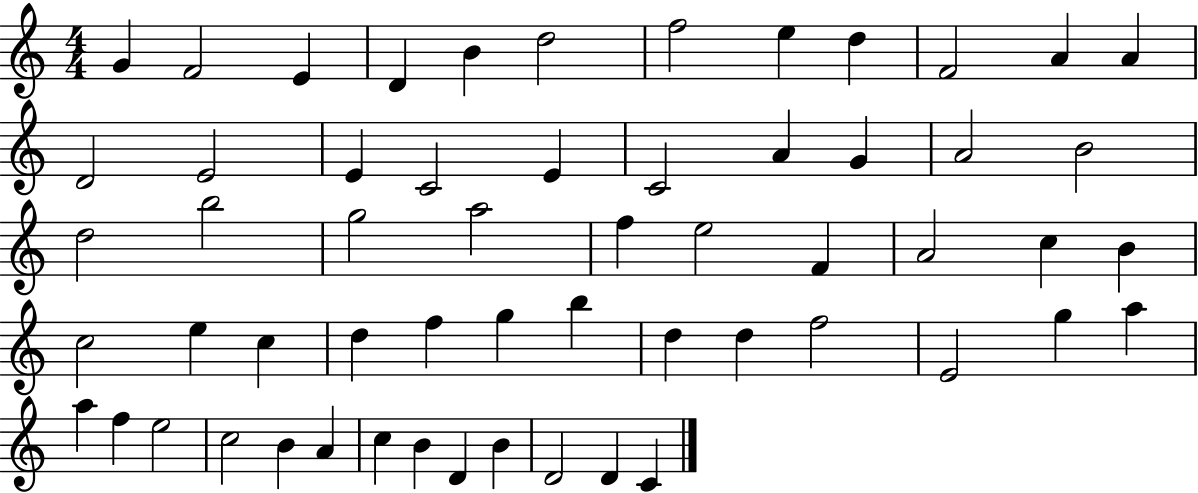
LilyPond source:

{
  \clef treble
  \numericTimeSignature
  \time 4/4
  \key c \major
  g'4 f'2 e'4 | d'4 b'4 d''2 | f''2 e''4 d''4 | f'2 a'4 a'4 | \break d'2 e'2 | e'4 c'2 e'4 | c'2 a'4 g'4 | a'2 b'2 | \break d''2 b''2 | g''2 a''2 | f''4 e''2 f'4 | a'2 c''4 b'4 | \break c''2 e''4 c''4 | d''4 f''4 g''4 b''4 | d''4 d''4 f''2 | e'2 g''4 a''4 | \break a''4 f''4 e''2 | c''2 b'4 a'4 | c''4 b'4 d'4 b'4 | d'2 d'4 c'4 | \break \bar "|."
}